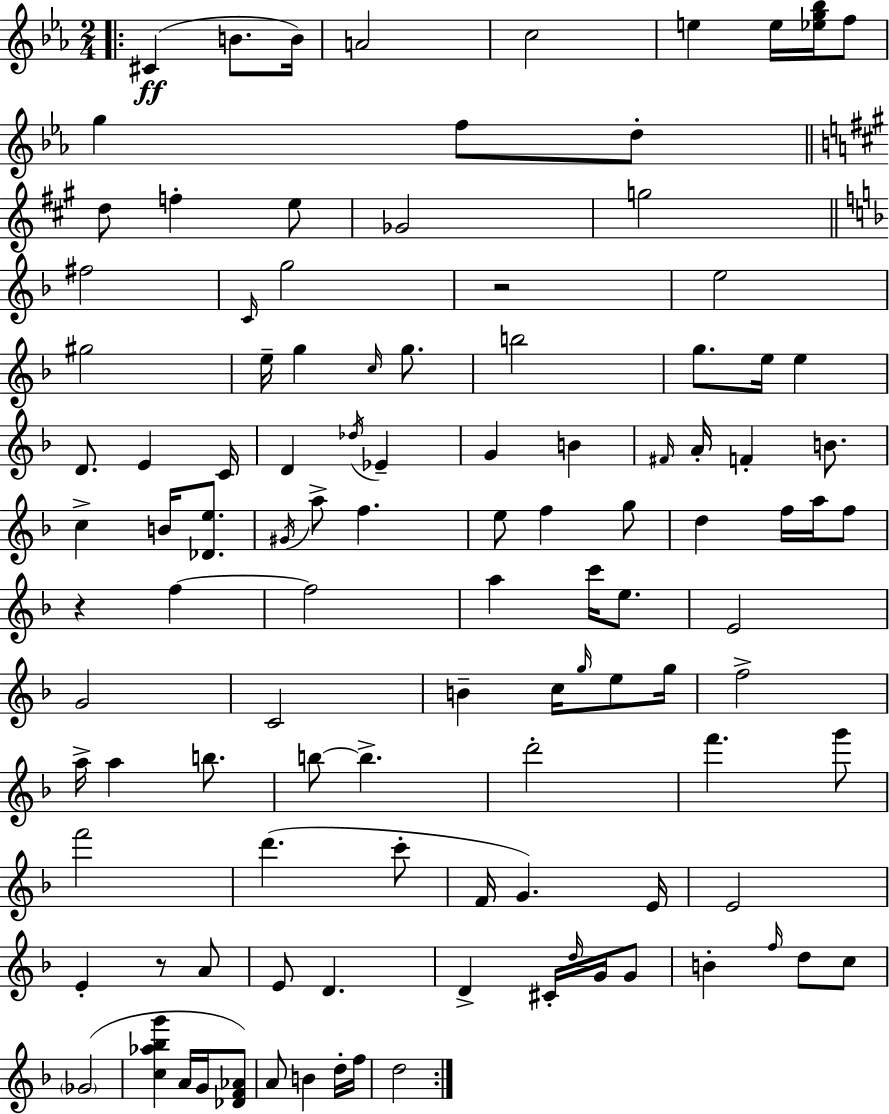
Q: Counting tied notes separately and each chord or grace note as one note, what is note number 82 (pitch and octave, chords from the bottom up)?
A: G4